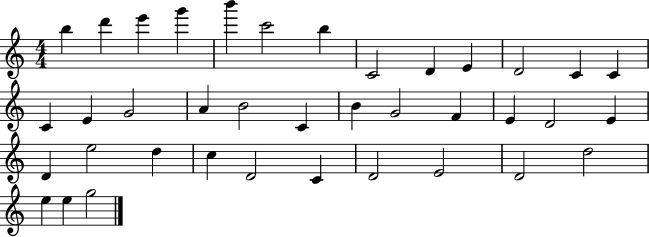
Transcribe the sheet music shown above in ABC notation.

X:1
T:
M:4/4
L:1/8
K:C
b2 d'2 e'2 g'2 | b'2 c'4 b2 | C4 D2 E2 | D4 C2 C2 |
C2 E2 G4 | A2 B4 C2 | B2 G4 F2 | E2 D4 E2 |
D2 e4 d2 | c2 D4 C2 | D4 E4 | D4 d4 |
e2 e2 g4 |]